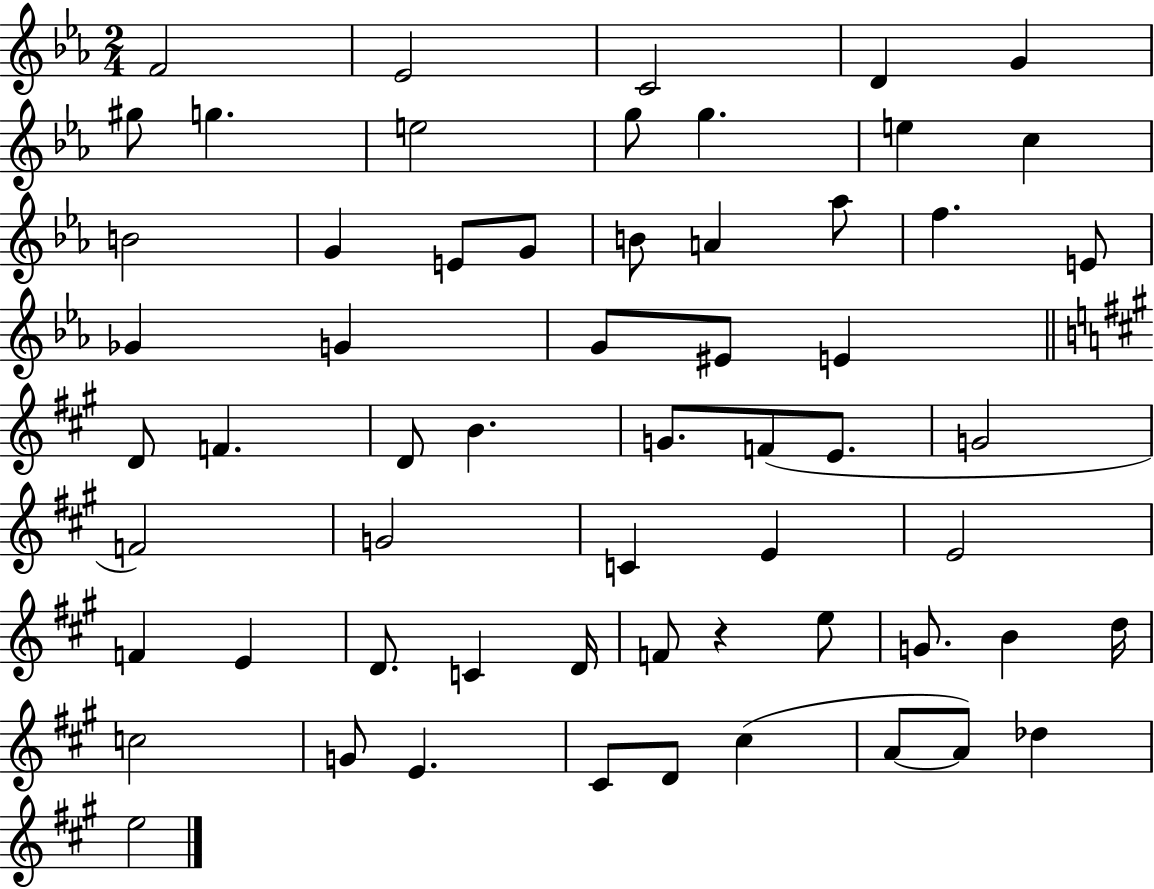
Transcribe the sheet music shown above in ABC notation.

X:1
T:
M:2/4
L:1/8
K:Eb
F4 | E4 | C4 | D2 G2 |
^g =g3 | =e4 | g g3 | =e2 c2 |
=B4 | G2 =E G | =B =A2 _a | f3 =E |
_G2 =G2 | G ^E =E2 ||
K:A
D =F3 | D B3 | =G3/2 (=F E3/2 | =G4 |
=F4) | =G4 | =C2 E2 | E4 |
=F2 E2 | D3/2 =C2 D/2 | =F z2 e | =G3/2 B2 d/2 |
=c4 | =G E3 | C D (c2 | A- A) _d2 |
e4 |]